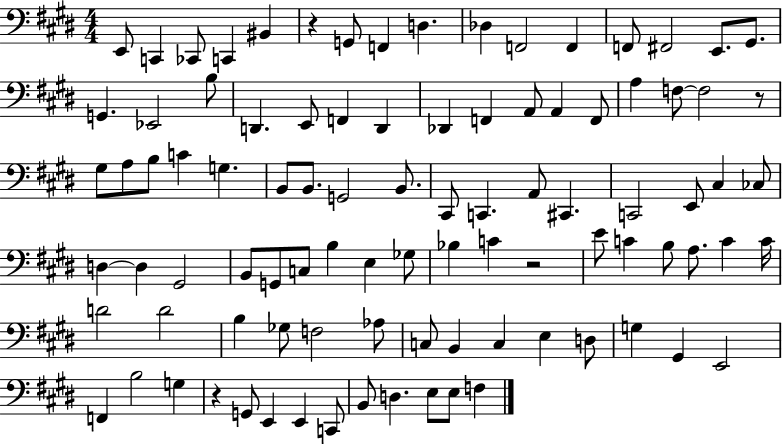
X:1
T:
M:4/4
L:1/8
K:E clef=bass
E,, =C,,2 _C,, =C,,2 ^B,,2 | z2 =G,, =F,,2 =D,3 | _D,2 =F,,4 =F,,2 | =F,, ^F,,4 E,,3/2 G,,3/2 |
=G,,3 _E,,4 B, | =D,,3 E,, =F,,2 =D,,2 | _D,,2 =F,,2 A,, A,,2 =F,, | A,2 =F,- =F,4 z |
G, A, B, =C2 =G,3 | B,, B,,3/2 =G,,4 B,,3/2 | C,, =C,,3 A,, ^C,,3 | =C,,4 E,, ^C,2 _C, |
=D,2- =D,2 G,,4 | B,, =G,, =C, B,2 E,2 _G, | _B,2 =C2 z4 | E =C2 B, A,3/2 =C2 =C/2 |
=D4 =D4 | B,2 _G, =F,4 _A, | =C, B,,2 =C,2 E,2 =D, | =G,2 ^G,,2 E,,4 |
=F,,2 B,4 =G,2 | z2 =G,, E,,2 E,,2 =C,, | B,, =D,3 E, E, =F,2 |]